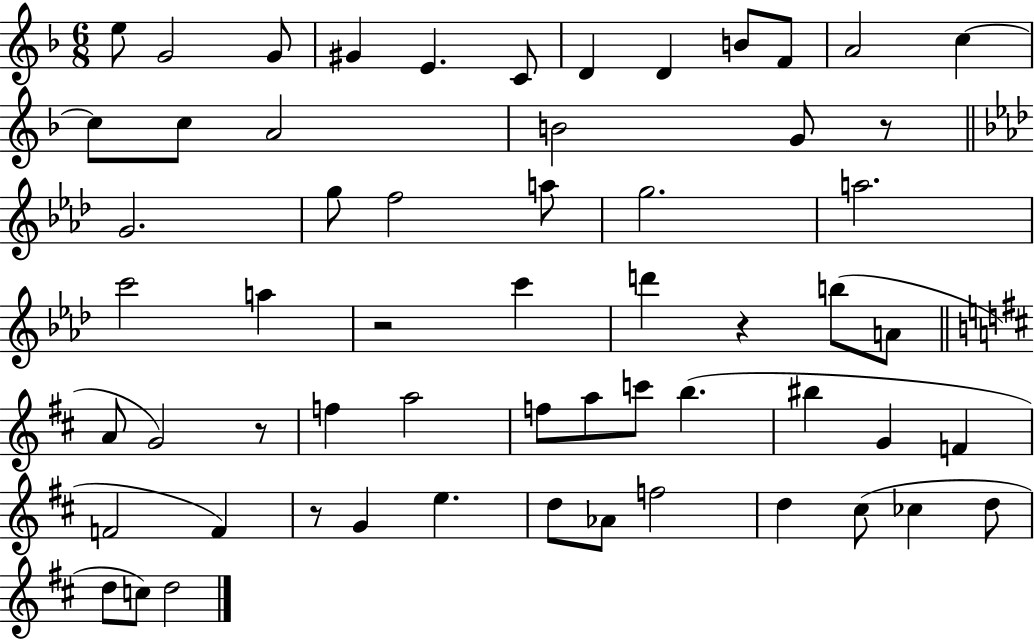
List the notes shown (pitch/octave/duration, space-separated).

E5/e G4/h G4/e G#4/q E4/q. C4/e D4/q D4/q B4/e F4/e A4/h C5/q C5/e C5/e A4/h B4/h G4/e R/e G4/h. G5/e F5/h A5/e G5/h. A5/h. C6/h A5/q R/h C6/q D6/q R/q B5/e A4/e A4/e G4/h R/e F5/q A5/h F5/e A5/e C6/e B5/q. B#5/q G4/q F4/q F4/h F4/q R/e G4/q E5/q. D5/e Ab4/e F5/h D5/q C#5/e Cb5/q D5/e D5/e C5/e D5/h